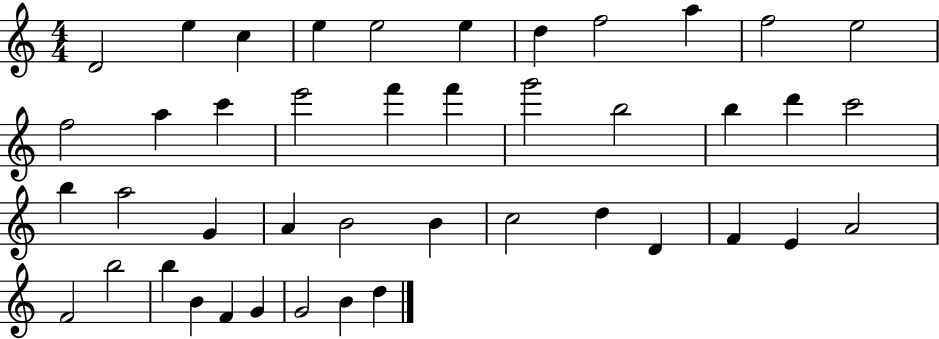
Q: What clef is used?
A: treble